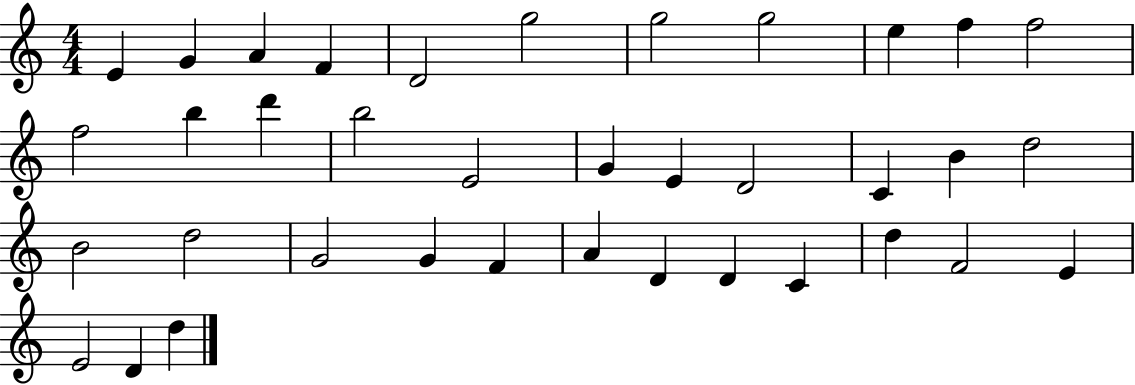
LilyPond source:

{
  \clef treble
  \numericTimeSignature
  \time 4/4
  \key c \major
  e'4 g'4 a'4 f'4 | d'2 g''2 | g''2 g''2 | e''4 f''4 f''2 | \break f''2 b''4 d'''4 | b''2 e'2 | g'4 e'4 d'2 | c'4 b'4 d''2 | \break b'2 d''2 | g'2 g'4 f'4 | a'4 d'4 d'4 c'4 | d''4 f'2 e'4 | \break e'2 d'4 d''4 | \bar "|."
}